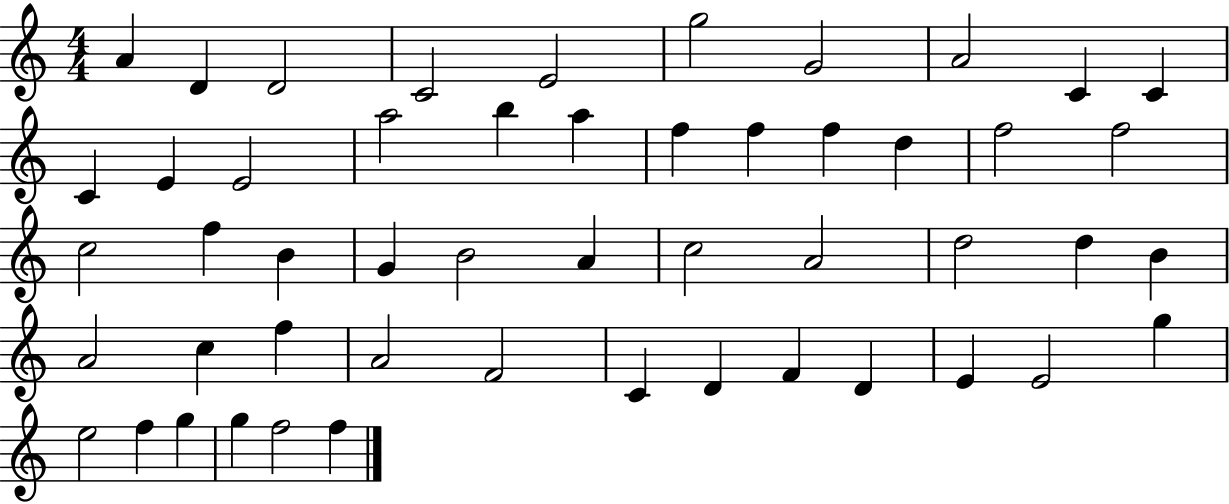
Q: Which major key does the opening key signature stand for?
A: C major